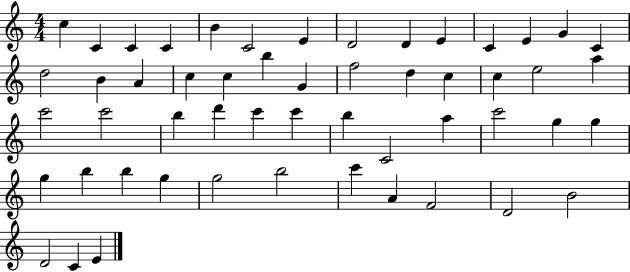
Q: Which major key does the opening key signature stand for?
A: C major